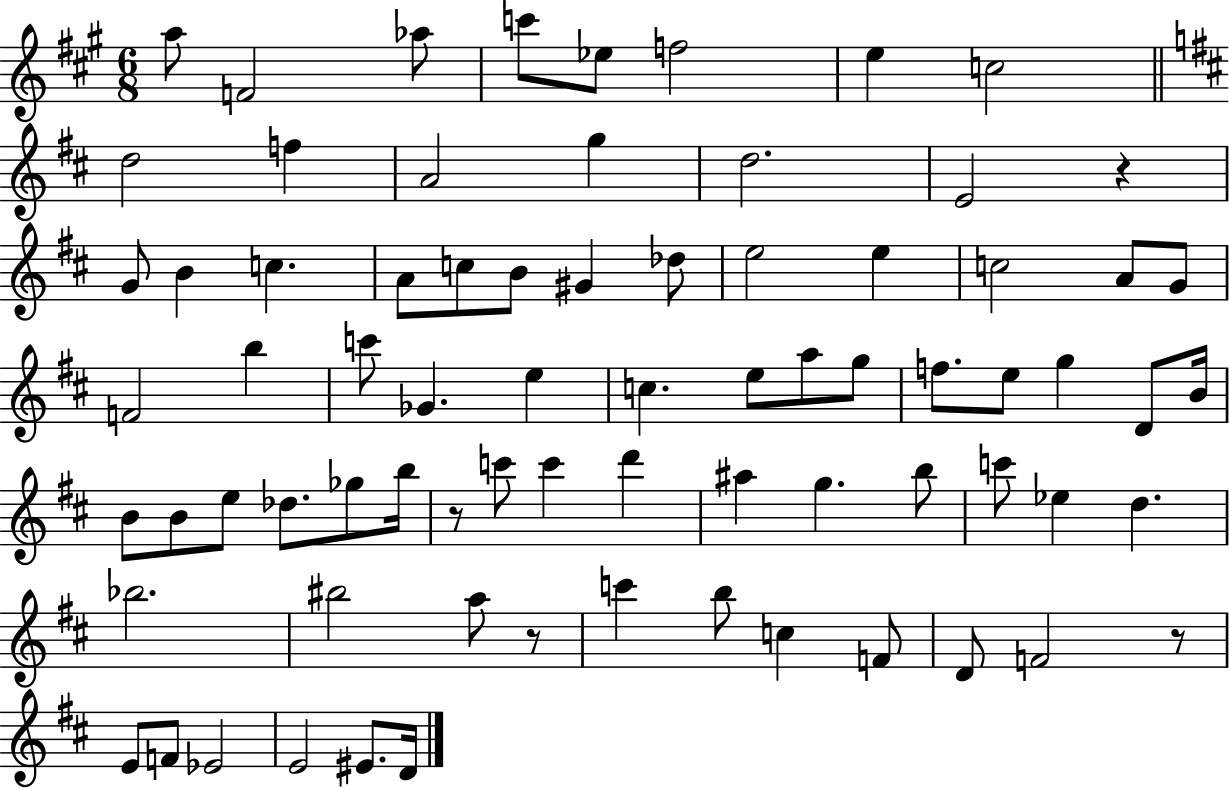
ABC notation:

X:1
T:
M:6/8
L:1/8
K:A
a =F4 _a | =c' _e =f4 | e2 =c4 ||
K:D
d4 =f2 | A4 g2 | d6 | E4 z2 |
G B2 =c3 | A =c B ^G2 _d | e4 e2 | =c4 A G |
=F4 b2 | =c' _G3 e2 | =c3 e a g | =f3/2 e g2 D B/2 |
B B e _d3/2 _g b/2 | z =c' =c'2 d'2 | ^a2 g3 b | =c' _e2 d3 |
_b6 | ^b4 a z | =c'2 b =c2 =F | D =F4 z |
E =F _E4 | E4 ^E3/2 D/2 |]